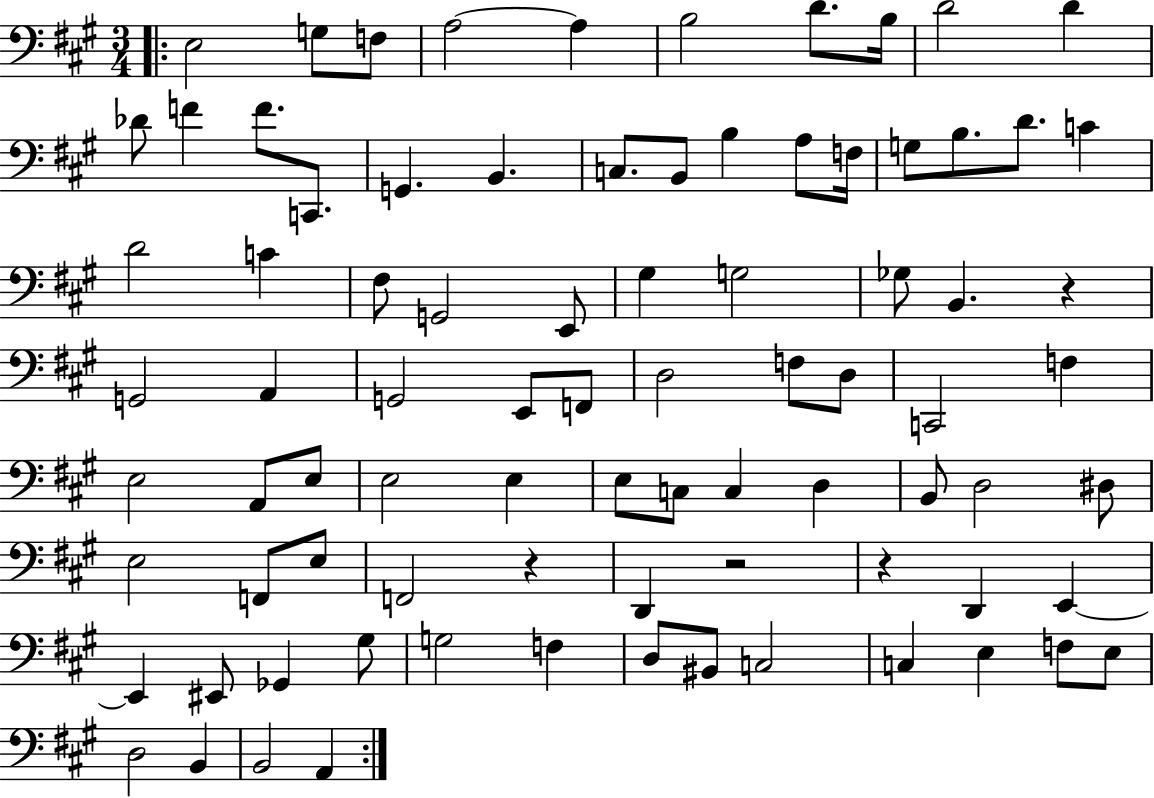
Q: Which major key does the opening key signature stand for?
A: A major